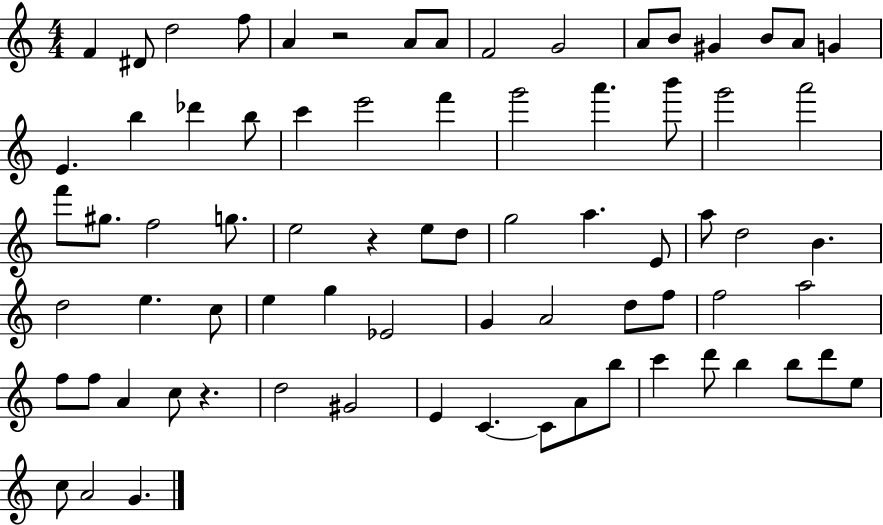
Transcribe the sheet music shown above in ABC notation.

X:1
T:
M:4/4
L:1/8
K:C
F2 ^D =d4 f | A2 z4 A A | F4 G4 | A B ^G2 B A =G2 |
E3 b2 _d'2 b | c'2 e'4 f'2 | g'4 a'3 b' | g'4 a'4 |
f' ^g3/2 f4 =g3/2 | e4 z2 e d | g4 a3 E | a d4 B3 |
d4 e3 c | e2 g2 _E4 | G2 A4 d f | f4 a4 |
f f A2 c z3 | d4 ^G4 | E2 C3- C A b | c'2 d' b2 b d' e |
c A4 G3 |]